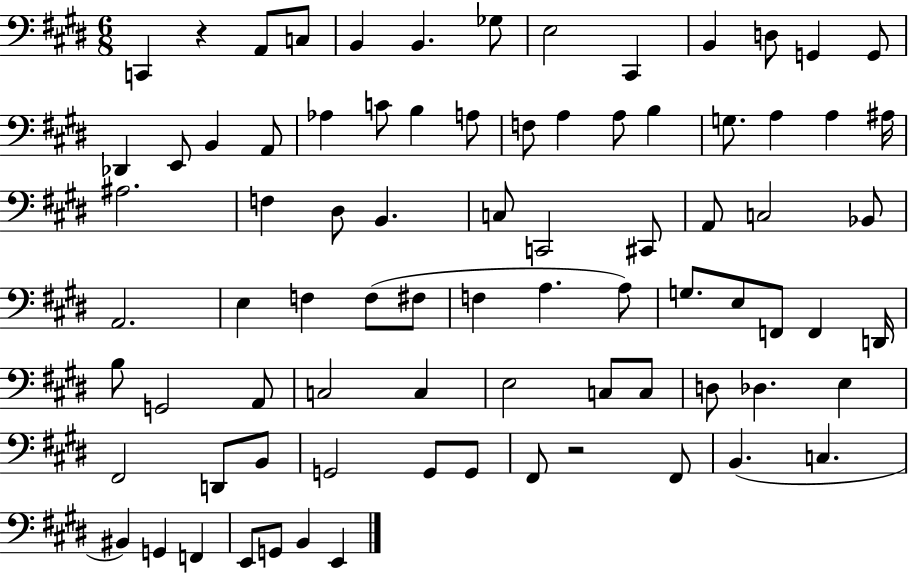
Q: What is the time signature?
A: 6/8